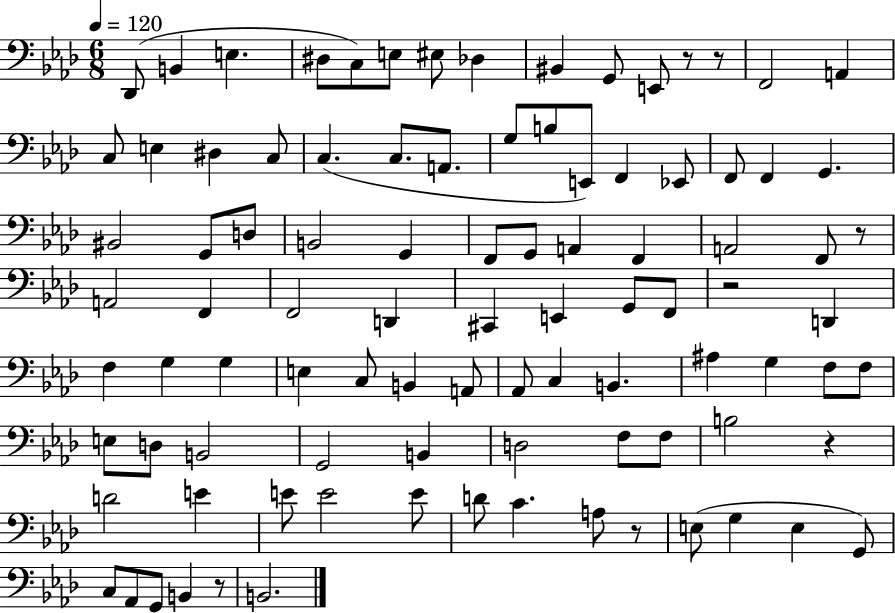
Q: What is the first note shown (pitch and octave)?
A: Db2